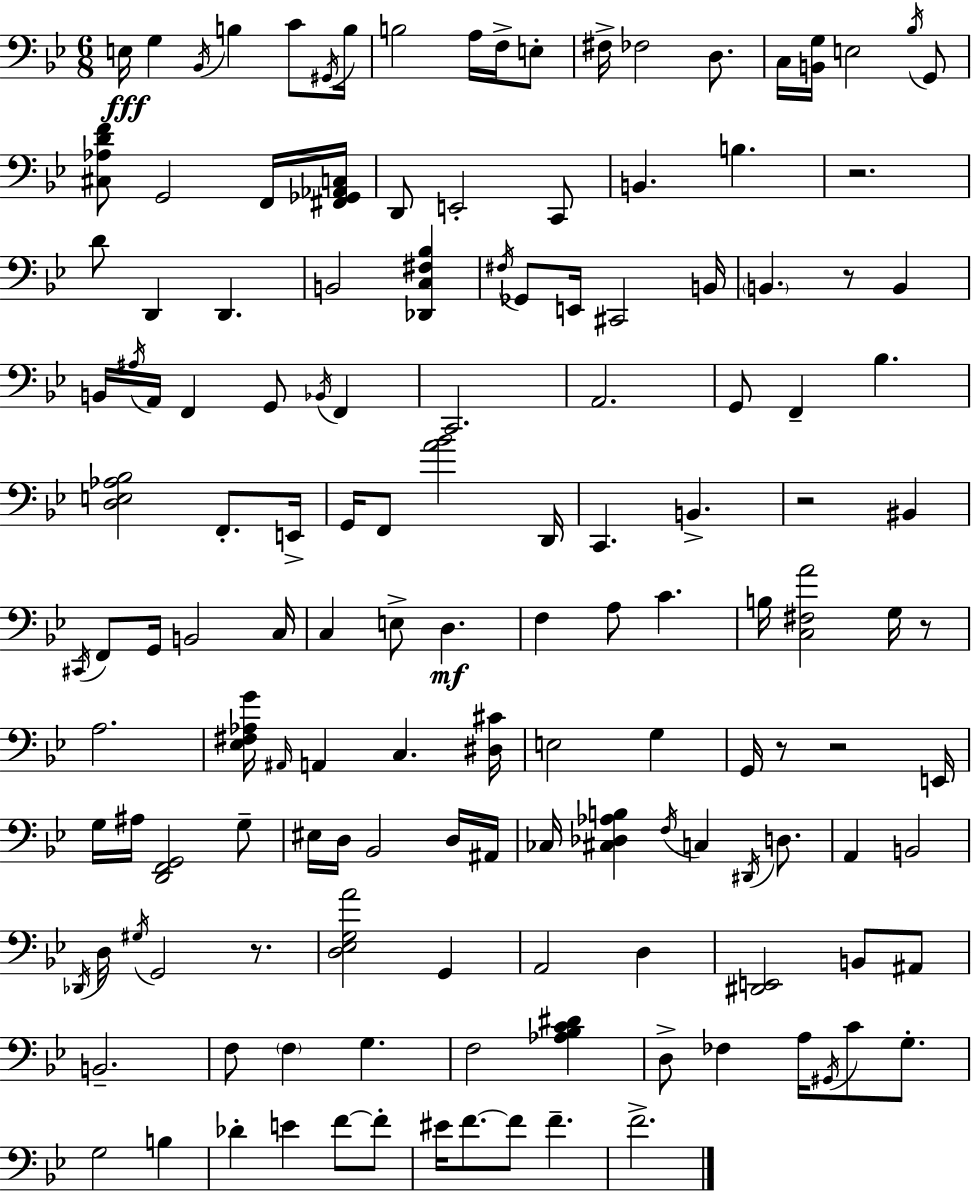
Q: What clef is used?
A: bass